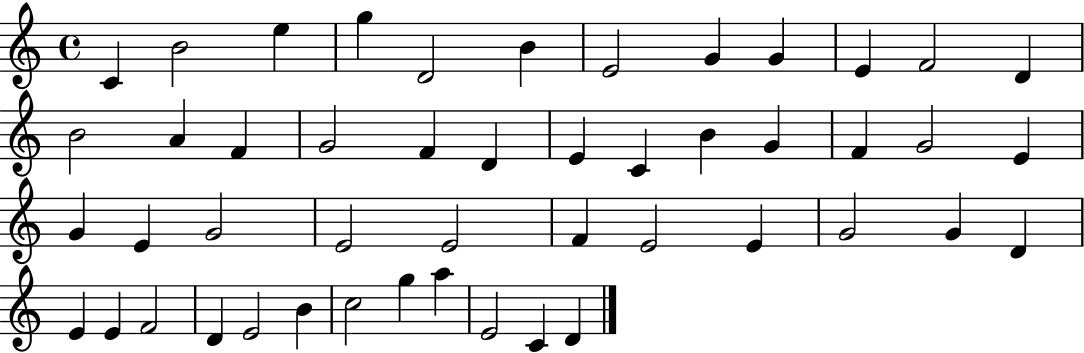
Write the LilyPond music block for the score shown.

{
  \clef treble
  \time 4/4
  \defaultTimeSignature
  \key c \major
  c'4 b'2 e''4 | g''4 d'2 b'4 | e'2 g'4 g'4 | e'4 f'2 d'4 | \break b'2 a'4 f'4 | g'2 f'4 d'4 | e'4 c'4 b'4 g'4 | f'4 g'2 e'4 | \break g'4 e'4 g'2 | e'2 e'2 | f'4 e'2 e'4 | g'2 g'4 d'4 | \break e'4 e'4 f'2 | d'4 e'2 b'4 | c''2 g''4 a''4 | e'2 c'4 d'4 | \break \bar "|."
}